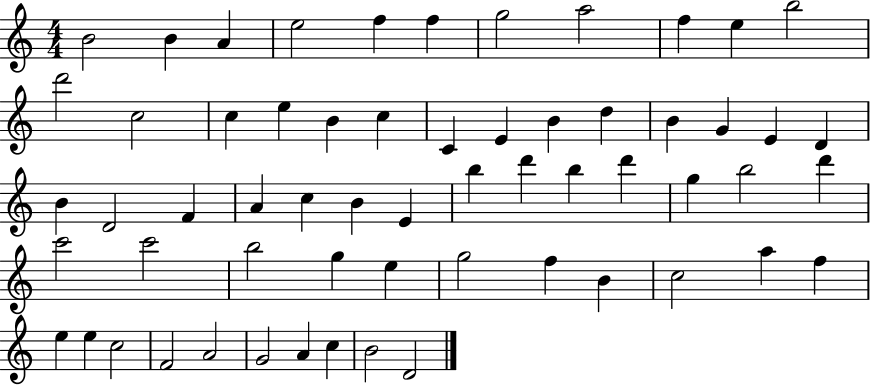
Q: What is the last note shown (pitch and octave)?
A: D4